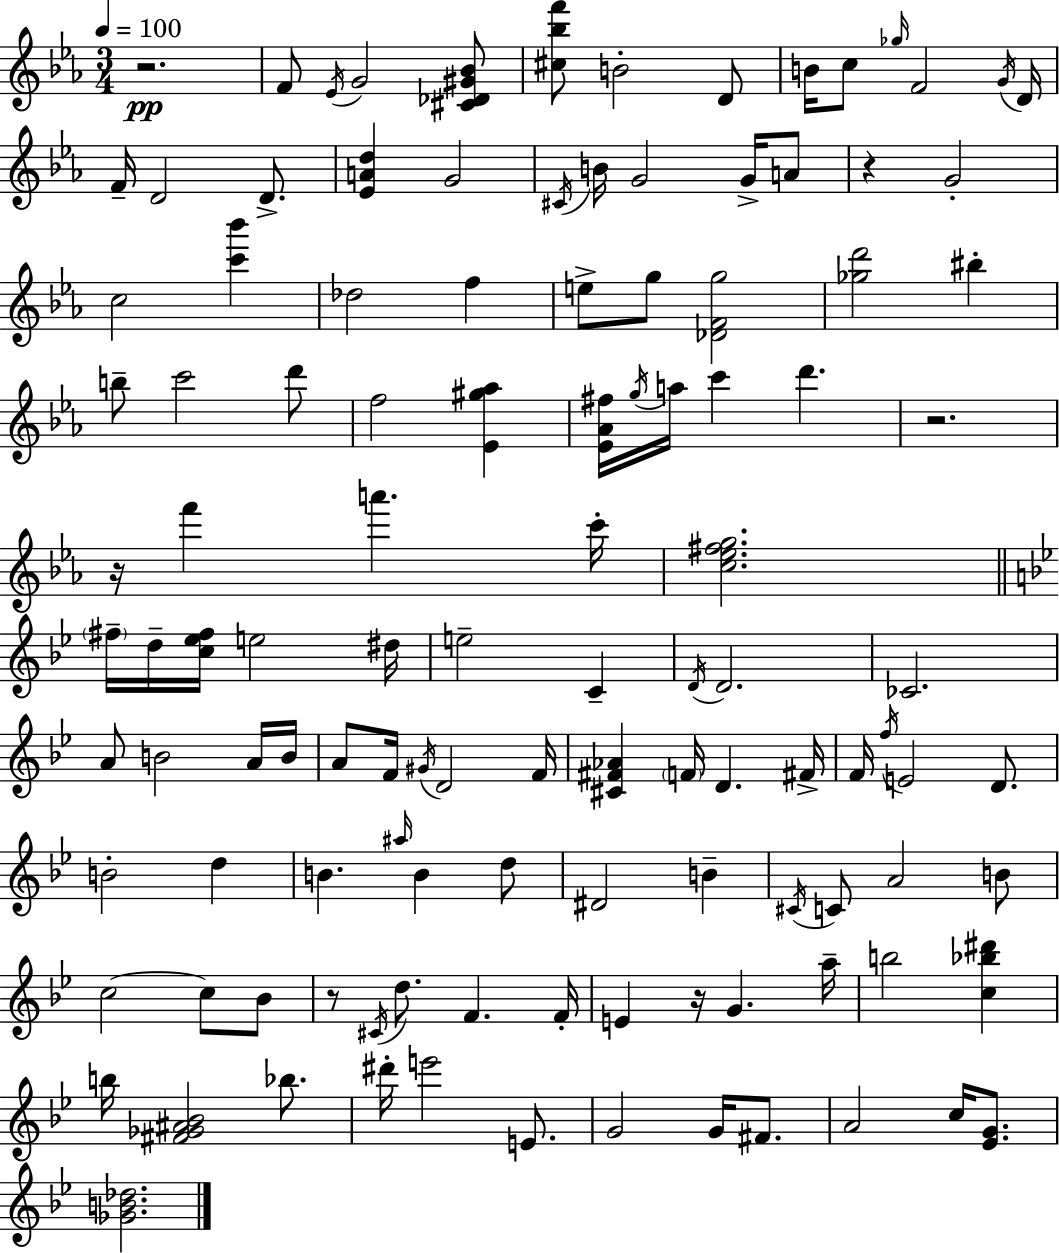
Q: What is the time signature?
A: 3/4